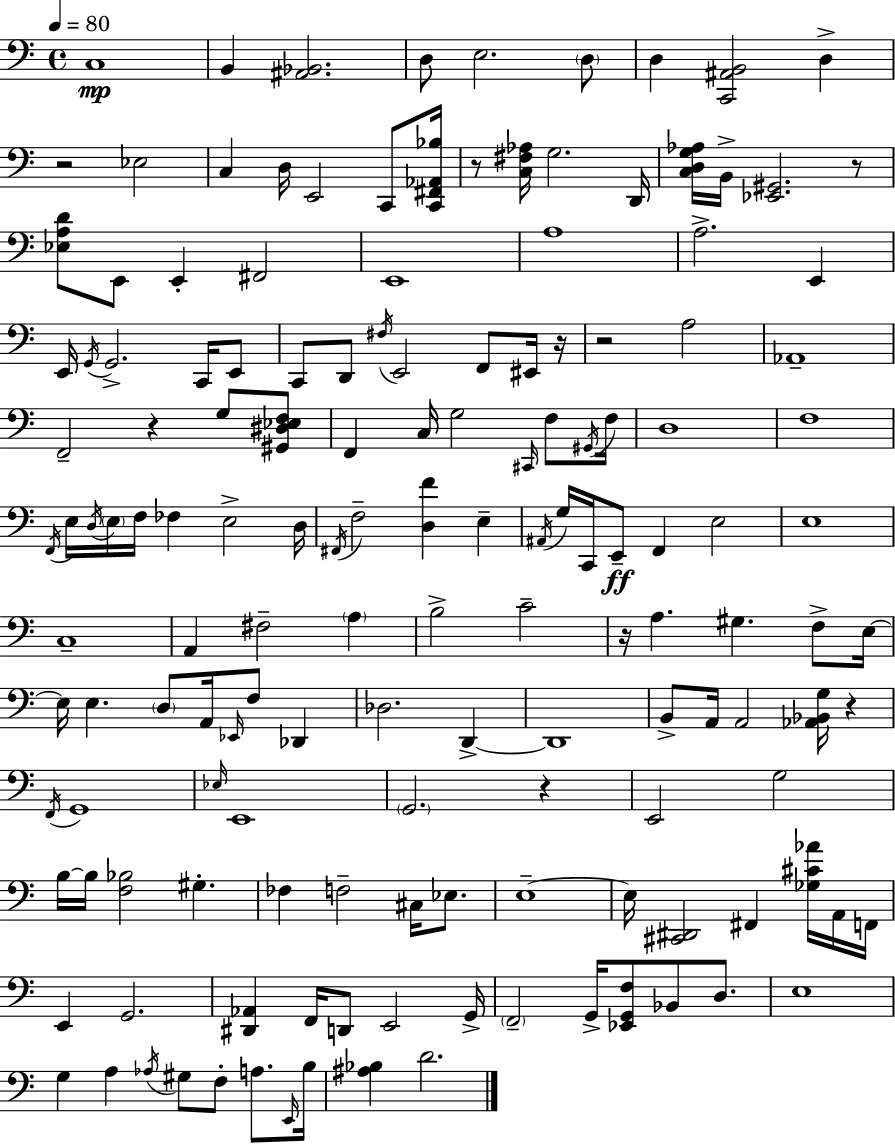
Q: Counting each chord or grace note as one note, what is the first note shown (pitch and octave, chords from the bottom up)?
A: C3